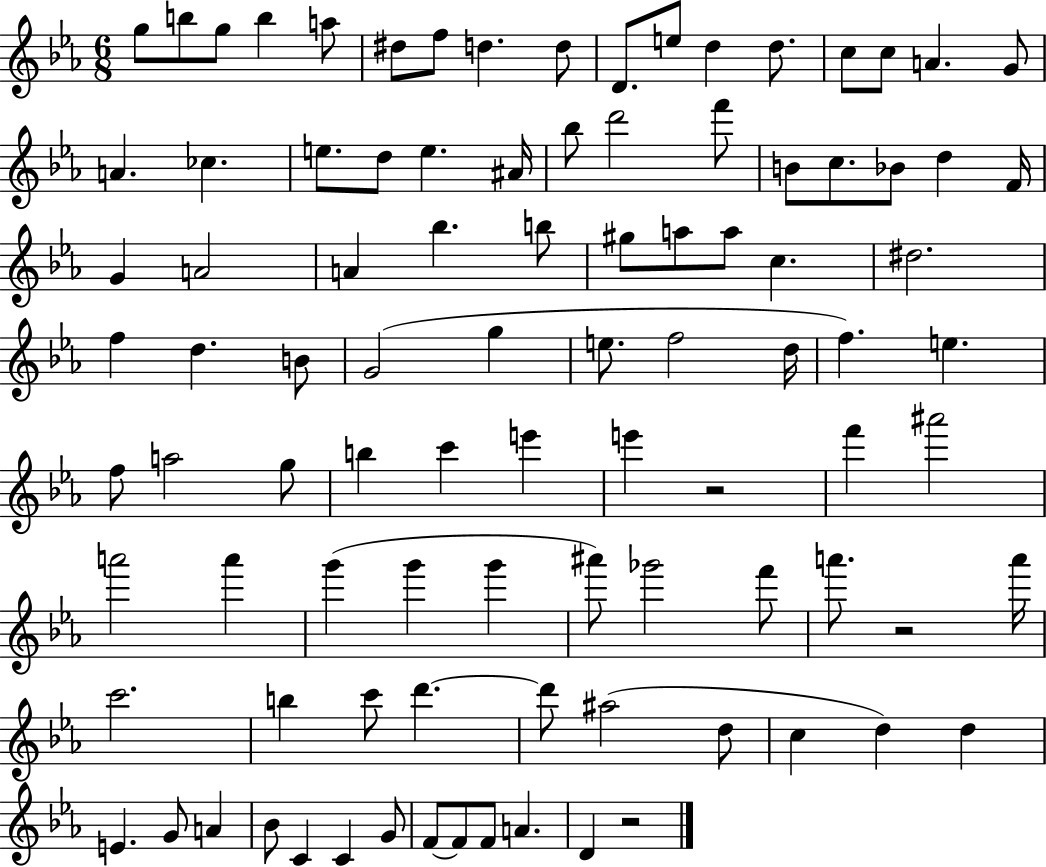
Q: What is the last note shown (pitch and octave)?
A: D4